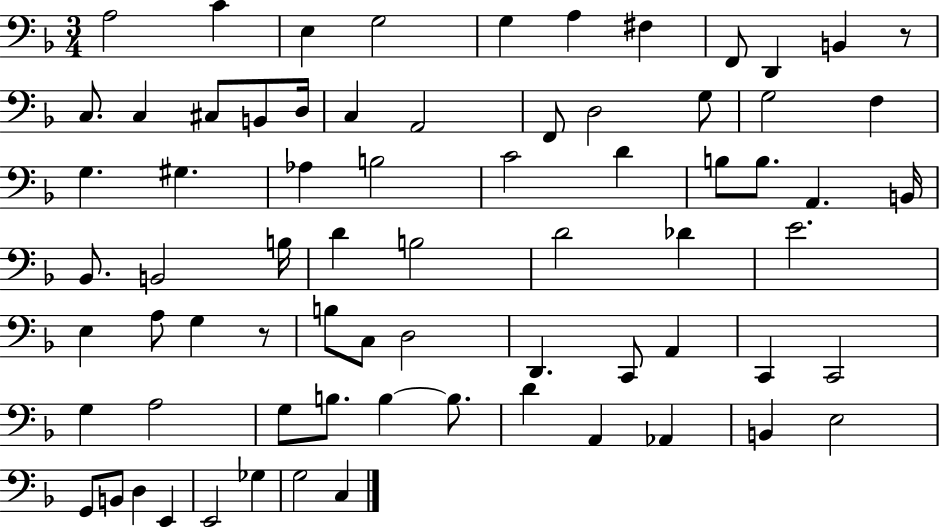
X:1
T:
M:3/4
L:1/8
K:F clef=bass
A,4 C2 | E,2 G,4 | G,2 A,2 ^F,2 | F,, D,,2 =B,,2 z |
C,3/2 C,2 ^C, =B,, D,/2 | C,2 A,,4 | F,, D,4 G, | G,4 F,2 |
G,3 ^G,3 | _A,2 =B,4 | C4 D2 | =B, =B,3/2 A,,3 =B,,/2 |
B,,3/2 =B,,4 =B,/2 | D2 =B,4 | D4 _D2 | E6 |
E,2 A, G,2 z | =B, C, D,4 | D,,3 C,, A,,2 | C,,2 C,,4 |
G,2 A,4 | G, =B,3/2 =B,2- =B,3/2 | D2 A,,2 _A,,2 | =B,,2 E,4 |
G,, =B,, D,2 E,,2 | E,,4 _G,2 | G,4 C,2 |]